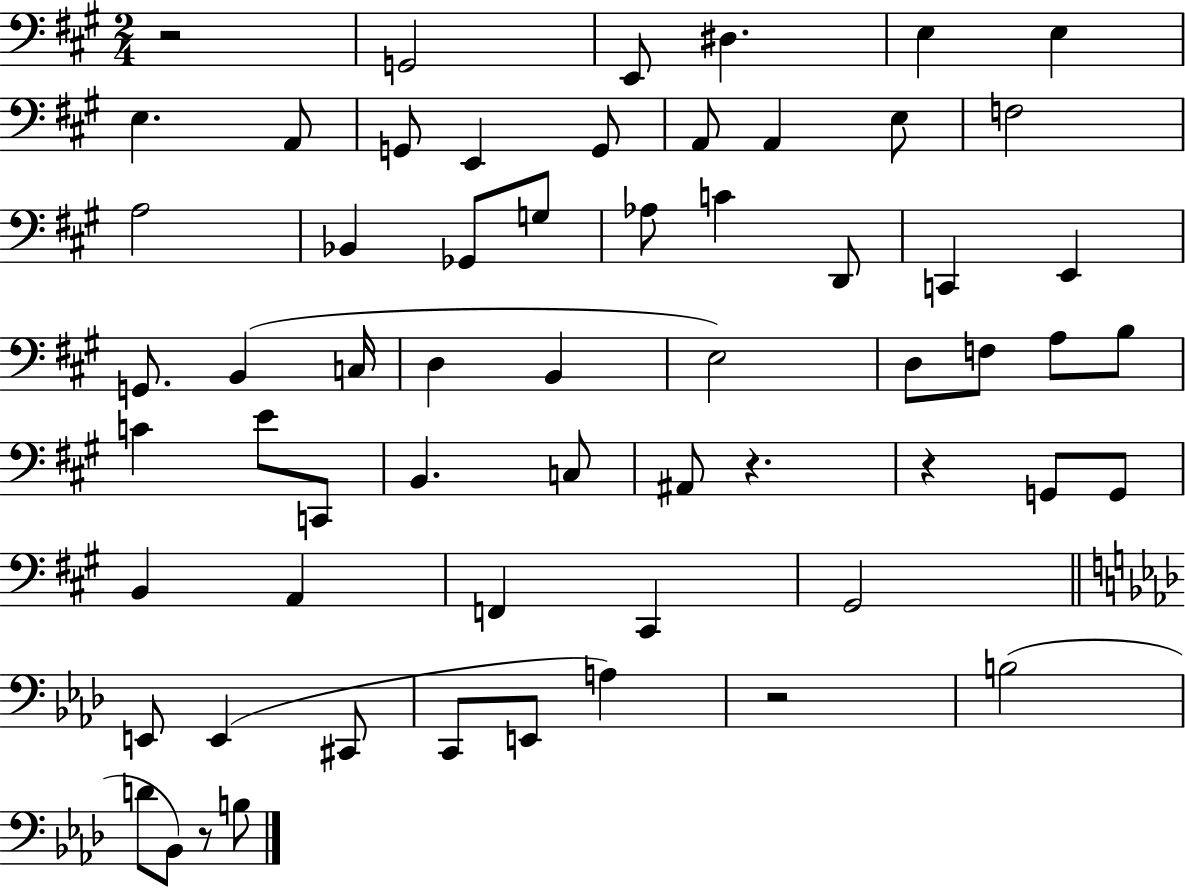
R/h G2/h E2/e D#3/q. E3/q E3/q E3/q. A2/e G2/e E2/q G2/e A2/e A2/q E3/e F3/h A3/h Bb2/q Gb2/e G3/e Ab3/e C4/q D2/e C2/q E2/q G2/e. B2/q C3/s D3/q B2/q E3/h D3/e F3/e A3/e B3/e C4/q E4/e C2/e B2/q. C3/e A#2/e R/q. R/q G2/e G2/e B2/q A2/q F2/q C#2/q G#2/h E2/e E2/q C#2/e C2/e E2/e A3/q R/h B3/h D4/e Bb2/e R/e B3/e